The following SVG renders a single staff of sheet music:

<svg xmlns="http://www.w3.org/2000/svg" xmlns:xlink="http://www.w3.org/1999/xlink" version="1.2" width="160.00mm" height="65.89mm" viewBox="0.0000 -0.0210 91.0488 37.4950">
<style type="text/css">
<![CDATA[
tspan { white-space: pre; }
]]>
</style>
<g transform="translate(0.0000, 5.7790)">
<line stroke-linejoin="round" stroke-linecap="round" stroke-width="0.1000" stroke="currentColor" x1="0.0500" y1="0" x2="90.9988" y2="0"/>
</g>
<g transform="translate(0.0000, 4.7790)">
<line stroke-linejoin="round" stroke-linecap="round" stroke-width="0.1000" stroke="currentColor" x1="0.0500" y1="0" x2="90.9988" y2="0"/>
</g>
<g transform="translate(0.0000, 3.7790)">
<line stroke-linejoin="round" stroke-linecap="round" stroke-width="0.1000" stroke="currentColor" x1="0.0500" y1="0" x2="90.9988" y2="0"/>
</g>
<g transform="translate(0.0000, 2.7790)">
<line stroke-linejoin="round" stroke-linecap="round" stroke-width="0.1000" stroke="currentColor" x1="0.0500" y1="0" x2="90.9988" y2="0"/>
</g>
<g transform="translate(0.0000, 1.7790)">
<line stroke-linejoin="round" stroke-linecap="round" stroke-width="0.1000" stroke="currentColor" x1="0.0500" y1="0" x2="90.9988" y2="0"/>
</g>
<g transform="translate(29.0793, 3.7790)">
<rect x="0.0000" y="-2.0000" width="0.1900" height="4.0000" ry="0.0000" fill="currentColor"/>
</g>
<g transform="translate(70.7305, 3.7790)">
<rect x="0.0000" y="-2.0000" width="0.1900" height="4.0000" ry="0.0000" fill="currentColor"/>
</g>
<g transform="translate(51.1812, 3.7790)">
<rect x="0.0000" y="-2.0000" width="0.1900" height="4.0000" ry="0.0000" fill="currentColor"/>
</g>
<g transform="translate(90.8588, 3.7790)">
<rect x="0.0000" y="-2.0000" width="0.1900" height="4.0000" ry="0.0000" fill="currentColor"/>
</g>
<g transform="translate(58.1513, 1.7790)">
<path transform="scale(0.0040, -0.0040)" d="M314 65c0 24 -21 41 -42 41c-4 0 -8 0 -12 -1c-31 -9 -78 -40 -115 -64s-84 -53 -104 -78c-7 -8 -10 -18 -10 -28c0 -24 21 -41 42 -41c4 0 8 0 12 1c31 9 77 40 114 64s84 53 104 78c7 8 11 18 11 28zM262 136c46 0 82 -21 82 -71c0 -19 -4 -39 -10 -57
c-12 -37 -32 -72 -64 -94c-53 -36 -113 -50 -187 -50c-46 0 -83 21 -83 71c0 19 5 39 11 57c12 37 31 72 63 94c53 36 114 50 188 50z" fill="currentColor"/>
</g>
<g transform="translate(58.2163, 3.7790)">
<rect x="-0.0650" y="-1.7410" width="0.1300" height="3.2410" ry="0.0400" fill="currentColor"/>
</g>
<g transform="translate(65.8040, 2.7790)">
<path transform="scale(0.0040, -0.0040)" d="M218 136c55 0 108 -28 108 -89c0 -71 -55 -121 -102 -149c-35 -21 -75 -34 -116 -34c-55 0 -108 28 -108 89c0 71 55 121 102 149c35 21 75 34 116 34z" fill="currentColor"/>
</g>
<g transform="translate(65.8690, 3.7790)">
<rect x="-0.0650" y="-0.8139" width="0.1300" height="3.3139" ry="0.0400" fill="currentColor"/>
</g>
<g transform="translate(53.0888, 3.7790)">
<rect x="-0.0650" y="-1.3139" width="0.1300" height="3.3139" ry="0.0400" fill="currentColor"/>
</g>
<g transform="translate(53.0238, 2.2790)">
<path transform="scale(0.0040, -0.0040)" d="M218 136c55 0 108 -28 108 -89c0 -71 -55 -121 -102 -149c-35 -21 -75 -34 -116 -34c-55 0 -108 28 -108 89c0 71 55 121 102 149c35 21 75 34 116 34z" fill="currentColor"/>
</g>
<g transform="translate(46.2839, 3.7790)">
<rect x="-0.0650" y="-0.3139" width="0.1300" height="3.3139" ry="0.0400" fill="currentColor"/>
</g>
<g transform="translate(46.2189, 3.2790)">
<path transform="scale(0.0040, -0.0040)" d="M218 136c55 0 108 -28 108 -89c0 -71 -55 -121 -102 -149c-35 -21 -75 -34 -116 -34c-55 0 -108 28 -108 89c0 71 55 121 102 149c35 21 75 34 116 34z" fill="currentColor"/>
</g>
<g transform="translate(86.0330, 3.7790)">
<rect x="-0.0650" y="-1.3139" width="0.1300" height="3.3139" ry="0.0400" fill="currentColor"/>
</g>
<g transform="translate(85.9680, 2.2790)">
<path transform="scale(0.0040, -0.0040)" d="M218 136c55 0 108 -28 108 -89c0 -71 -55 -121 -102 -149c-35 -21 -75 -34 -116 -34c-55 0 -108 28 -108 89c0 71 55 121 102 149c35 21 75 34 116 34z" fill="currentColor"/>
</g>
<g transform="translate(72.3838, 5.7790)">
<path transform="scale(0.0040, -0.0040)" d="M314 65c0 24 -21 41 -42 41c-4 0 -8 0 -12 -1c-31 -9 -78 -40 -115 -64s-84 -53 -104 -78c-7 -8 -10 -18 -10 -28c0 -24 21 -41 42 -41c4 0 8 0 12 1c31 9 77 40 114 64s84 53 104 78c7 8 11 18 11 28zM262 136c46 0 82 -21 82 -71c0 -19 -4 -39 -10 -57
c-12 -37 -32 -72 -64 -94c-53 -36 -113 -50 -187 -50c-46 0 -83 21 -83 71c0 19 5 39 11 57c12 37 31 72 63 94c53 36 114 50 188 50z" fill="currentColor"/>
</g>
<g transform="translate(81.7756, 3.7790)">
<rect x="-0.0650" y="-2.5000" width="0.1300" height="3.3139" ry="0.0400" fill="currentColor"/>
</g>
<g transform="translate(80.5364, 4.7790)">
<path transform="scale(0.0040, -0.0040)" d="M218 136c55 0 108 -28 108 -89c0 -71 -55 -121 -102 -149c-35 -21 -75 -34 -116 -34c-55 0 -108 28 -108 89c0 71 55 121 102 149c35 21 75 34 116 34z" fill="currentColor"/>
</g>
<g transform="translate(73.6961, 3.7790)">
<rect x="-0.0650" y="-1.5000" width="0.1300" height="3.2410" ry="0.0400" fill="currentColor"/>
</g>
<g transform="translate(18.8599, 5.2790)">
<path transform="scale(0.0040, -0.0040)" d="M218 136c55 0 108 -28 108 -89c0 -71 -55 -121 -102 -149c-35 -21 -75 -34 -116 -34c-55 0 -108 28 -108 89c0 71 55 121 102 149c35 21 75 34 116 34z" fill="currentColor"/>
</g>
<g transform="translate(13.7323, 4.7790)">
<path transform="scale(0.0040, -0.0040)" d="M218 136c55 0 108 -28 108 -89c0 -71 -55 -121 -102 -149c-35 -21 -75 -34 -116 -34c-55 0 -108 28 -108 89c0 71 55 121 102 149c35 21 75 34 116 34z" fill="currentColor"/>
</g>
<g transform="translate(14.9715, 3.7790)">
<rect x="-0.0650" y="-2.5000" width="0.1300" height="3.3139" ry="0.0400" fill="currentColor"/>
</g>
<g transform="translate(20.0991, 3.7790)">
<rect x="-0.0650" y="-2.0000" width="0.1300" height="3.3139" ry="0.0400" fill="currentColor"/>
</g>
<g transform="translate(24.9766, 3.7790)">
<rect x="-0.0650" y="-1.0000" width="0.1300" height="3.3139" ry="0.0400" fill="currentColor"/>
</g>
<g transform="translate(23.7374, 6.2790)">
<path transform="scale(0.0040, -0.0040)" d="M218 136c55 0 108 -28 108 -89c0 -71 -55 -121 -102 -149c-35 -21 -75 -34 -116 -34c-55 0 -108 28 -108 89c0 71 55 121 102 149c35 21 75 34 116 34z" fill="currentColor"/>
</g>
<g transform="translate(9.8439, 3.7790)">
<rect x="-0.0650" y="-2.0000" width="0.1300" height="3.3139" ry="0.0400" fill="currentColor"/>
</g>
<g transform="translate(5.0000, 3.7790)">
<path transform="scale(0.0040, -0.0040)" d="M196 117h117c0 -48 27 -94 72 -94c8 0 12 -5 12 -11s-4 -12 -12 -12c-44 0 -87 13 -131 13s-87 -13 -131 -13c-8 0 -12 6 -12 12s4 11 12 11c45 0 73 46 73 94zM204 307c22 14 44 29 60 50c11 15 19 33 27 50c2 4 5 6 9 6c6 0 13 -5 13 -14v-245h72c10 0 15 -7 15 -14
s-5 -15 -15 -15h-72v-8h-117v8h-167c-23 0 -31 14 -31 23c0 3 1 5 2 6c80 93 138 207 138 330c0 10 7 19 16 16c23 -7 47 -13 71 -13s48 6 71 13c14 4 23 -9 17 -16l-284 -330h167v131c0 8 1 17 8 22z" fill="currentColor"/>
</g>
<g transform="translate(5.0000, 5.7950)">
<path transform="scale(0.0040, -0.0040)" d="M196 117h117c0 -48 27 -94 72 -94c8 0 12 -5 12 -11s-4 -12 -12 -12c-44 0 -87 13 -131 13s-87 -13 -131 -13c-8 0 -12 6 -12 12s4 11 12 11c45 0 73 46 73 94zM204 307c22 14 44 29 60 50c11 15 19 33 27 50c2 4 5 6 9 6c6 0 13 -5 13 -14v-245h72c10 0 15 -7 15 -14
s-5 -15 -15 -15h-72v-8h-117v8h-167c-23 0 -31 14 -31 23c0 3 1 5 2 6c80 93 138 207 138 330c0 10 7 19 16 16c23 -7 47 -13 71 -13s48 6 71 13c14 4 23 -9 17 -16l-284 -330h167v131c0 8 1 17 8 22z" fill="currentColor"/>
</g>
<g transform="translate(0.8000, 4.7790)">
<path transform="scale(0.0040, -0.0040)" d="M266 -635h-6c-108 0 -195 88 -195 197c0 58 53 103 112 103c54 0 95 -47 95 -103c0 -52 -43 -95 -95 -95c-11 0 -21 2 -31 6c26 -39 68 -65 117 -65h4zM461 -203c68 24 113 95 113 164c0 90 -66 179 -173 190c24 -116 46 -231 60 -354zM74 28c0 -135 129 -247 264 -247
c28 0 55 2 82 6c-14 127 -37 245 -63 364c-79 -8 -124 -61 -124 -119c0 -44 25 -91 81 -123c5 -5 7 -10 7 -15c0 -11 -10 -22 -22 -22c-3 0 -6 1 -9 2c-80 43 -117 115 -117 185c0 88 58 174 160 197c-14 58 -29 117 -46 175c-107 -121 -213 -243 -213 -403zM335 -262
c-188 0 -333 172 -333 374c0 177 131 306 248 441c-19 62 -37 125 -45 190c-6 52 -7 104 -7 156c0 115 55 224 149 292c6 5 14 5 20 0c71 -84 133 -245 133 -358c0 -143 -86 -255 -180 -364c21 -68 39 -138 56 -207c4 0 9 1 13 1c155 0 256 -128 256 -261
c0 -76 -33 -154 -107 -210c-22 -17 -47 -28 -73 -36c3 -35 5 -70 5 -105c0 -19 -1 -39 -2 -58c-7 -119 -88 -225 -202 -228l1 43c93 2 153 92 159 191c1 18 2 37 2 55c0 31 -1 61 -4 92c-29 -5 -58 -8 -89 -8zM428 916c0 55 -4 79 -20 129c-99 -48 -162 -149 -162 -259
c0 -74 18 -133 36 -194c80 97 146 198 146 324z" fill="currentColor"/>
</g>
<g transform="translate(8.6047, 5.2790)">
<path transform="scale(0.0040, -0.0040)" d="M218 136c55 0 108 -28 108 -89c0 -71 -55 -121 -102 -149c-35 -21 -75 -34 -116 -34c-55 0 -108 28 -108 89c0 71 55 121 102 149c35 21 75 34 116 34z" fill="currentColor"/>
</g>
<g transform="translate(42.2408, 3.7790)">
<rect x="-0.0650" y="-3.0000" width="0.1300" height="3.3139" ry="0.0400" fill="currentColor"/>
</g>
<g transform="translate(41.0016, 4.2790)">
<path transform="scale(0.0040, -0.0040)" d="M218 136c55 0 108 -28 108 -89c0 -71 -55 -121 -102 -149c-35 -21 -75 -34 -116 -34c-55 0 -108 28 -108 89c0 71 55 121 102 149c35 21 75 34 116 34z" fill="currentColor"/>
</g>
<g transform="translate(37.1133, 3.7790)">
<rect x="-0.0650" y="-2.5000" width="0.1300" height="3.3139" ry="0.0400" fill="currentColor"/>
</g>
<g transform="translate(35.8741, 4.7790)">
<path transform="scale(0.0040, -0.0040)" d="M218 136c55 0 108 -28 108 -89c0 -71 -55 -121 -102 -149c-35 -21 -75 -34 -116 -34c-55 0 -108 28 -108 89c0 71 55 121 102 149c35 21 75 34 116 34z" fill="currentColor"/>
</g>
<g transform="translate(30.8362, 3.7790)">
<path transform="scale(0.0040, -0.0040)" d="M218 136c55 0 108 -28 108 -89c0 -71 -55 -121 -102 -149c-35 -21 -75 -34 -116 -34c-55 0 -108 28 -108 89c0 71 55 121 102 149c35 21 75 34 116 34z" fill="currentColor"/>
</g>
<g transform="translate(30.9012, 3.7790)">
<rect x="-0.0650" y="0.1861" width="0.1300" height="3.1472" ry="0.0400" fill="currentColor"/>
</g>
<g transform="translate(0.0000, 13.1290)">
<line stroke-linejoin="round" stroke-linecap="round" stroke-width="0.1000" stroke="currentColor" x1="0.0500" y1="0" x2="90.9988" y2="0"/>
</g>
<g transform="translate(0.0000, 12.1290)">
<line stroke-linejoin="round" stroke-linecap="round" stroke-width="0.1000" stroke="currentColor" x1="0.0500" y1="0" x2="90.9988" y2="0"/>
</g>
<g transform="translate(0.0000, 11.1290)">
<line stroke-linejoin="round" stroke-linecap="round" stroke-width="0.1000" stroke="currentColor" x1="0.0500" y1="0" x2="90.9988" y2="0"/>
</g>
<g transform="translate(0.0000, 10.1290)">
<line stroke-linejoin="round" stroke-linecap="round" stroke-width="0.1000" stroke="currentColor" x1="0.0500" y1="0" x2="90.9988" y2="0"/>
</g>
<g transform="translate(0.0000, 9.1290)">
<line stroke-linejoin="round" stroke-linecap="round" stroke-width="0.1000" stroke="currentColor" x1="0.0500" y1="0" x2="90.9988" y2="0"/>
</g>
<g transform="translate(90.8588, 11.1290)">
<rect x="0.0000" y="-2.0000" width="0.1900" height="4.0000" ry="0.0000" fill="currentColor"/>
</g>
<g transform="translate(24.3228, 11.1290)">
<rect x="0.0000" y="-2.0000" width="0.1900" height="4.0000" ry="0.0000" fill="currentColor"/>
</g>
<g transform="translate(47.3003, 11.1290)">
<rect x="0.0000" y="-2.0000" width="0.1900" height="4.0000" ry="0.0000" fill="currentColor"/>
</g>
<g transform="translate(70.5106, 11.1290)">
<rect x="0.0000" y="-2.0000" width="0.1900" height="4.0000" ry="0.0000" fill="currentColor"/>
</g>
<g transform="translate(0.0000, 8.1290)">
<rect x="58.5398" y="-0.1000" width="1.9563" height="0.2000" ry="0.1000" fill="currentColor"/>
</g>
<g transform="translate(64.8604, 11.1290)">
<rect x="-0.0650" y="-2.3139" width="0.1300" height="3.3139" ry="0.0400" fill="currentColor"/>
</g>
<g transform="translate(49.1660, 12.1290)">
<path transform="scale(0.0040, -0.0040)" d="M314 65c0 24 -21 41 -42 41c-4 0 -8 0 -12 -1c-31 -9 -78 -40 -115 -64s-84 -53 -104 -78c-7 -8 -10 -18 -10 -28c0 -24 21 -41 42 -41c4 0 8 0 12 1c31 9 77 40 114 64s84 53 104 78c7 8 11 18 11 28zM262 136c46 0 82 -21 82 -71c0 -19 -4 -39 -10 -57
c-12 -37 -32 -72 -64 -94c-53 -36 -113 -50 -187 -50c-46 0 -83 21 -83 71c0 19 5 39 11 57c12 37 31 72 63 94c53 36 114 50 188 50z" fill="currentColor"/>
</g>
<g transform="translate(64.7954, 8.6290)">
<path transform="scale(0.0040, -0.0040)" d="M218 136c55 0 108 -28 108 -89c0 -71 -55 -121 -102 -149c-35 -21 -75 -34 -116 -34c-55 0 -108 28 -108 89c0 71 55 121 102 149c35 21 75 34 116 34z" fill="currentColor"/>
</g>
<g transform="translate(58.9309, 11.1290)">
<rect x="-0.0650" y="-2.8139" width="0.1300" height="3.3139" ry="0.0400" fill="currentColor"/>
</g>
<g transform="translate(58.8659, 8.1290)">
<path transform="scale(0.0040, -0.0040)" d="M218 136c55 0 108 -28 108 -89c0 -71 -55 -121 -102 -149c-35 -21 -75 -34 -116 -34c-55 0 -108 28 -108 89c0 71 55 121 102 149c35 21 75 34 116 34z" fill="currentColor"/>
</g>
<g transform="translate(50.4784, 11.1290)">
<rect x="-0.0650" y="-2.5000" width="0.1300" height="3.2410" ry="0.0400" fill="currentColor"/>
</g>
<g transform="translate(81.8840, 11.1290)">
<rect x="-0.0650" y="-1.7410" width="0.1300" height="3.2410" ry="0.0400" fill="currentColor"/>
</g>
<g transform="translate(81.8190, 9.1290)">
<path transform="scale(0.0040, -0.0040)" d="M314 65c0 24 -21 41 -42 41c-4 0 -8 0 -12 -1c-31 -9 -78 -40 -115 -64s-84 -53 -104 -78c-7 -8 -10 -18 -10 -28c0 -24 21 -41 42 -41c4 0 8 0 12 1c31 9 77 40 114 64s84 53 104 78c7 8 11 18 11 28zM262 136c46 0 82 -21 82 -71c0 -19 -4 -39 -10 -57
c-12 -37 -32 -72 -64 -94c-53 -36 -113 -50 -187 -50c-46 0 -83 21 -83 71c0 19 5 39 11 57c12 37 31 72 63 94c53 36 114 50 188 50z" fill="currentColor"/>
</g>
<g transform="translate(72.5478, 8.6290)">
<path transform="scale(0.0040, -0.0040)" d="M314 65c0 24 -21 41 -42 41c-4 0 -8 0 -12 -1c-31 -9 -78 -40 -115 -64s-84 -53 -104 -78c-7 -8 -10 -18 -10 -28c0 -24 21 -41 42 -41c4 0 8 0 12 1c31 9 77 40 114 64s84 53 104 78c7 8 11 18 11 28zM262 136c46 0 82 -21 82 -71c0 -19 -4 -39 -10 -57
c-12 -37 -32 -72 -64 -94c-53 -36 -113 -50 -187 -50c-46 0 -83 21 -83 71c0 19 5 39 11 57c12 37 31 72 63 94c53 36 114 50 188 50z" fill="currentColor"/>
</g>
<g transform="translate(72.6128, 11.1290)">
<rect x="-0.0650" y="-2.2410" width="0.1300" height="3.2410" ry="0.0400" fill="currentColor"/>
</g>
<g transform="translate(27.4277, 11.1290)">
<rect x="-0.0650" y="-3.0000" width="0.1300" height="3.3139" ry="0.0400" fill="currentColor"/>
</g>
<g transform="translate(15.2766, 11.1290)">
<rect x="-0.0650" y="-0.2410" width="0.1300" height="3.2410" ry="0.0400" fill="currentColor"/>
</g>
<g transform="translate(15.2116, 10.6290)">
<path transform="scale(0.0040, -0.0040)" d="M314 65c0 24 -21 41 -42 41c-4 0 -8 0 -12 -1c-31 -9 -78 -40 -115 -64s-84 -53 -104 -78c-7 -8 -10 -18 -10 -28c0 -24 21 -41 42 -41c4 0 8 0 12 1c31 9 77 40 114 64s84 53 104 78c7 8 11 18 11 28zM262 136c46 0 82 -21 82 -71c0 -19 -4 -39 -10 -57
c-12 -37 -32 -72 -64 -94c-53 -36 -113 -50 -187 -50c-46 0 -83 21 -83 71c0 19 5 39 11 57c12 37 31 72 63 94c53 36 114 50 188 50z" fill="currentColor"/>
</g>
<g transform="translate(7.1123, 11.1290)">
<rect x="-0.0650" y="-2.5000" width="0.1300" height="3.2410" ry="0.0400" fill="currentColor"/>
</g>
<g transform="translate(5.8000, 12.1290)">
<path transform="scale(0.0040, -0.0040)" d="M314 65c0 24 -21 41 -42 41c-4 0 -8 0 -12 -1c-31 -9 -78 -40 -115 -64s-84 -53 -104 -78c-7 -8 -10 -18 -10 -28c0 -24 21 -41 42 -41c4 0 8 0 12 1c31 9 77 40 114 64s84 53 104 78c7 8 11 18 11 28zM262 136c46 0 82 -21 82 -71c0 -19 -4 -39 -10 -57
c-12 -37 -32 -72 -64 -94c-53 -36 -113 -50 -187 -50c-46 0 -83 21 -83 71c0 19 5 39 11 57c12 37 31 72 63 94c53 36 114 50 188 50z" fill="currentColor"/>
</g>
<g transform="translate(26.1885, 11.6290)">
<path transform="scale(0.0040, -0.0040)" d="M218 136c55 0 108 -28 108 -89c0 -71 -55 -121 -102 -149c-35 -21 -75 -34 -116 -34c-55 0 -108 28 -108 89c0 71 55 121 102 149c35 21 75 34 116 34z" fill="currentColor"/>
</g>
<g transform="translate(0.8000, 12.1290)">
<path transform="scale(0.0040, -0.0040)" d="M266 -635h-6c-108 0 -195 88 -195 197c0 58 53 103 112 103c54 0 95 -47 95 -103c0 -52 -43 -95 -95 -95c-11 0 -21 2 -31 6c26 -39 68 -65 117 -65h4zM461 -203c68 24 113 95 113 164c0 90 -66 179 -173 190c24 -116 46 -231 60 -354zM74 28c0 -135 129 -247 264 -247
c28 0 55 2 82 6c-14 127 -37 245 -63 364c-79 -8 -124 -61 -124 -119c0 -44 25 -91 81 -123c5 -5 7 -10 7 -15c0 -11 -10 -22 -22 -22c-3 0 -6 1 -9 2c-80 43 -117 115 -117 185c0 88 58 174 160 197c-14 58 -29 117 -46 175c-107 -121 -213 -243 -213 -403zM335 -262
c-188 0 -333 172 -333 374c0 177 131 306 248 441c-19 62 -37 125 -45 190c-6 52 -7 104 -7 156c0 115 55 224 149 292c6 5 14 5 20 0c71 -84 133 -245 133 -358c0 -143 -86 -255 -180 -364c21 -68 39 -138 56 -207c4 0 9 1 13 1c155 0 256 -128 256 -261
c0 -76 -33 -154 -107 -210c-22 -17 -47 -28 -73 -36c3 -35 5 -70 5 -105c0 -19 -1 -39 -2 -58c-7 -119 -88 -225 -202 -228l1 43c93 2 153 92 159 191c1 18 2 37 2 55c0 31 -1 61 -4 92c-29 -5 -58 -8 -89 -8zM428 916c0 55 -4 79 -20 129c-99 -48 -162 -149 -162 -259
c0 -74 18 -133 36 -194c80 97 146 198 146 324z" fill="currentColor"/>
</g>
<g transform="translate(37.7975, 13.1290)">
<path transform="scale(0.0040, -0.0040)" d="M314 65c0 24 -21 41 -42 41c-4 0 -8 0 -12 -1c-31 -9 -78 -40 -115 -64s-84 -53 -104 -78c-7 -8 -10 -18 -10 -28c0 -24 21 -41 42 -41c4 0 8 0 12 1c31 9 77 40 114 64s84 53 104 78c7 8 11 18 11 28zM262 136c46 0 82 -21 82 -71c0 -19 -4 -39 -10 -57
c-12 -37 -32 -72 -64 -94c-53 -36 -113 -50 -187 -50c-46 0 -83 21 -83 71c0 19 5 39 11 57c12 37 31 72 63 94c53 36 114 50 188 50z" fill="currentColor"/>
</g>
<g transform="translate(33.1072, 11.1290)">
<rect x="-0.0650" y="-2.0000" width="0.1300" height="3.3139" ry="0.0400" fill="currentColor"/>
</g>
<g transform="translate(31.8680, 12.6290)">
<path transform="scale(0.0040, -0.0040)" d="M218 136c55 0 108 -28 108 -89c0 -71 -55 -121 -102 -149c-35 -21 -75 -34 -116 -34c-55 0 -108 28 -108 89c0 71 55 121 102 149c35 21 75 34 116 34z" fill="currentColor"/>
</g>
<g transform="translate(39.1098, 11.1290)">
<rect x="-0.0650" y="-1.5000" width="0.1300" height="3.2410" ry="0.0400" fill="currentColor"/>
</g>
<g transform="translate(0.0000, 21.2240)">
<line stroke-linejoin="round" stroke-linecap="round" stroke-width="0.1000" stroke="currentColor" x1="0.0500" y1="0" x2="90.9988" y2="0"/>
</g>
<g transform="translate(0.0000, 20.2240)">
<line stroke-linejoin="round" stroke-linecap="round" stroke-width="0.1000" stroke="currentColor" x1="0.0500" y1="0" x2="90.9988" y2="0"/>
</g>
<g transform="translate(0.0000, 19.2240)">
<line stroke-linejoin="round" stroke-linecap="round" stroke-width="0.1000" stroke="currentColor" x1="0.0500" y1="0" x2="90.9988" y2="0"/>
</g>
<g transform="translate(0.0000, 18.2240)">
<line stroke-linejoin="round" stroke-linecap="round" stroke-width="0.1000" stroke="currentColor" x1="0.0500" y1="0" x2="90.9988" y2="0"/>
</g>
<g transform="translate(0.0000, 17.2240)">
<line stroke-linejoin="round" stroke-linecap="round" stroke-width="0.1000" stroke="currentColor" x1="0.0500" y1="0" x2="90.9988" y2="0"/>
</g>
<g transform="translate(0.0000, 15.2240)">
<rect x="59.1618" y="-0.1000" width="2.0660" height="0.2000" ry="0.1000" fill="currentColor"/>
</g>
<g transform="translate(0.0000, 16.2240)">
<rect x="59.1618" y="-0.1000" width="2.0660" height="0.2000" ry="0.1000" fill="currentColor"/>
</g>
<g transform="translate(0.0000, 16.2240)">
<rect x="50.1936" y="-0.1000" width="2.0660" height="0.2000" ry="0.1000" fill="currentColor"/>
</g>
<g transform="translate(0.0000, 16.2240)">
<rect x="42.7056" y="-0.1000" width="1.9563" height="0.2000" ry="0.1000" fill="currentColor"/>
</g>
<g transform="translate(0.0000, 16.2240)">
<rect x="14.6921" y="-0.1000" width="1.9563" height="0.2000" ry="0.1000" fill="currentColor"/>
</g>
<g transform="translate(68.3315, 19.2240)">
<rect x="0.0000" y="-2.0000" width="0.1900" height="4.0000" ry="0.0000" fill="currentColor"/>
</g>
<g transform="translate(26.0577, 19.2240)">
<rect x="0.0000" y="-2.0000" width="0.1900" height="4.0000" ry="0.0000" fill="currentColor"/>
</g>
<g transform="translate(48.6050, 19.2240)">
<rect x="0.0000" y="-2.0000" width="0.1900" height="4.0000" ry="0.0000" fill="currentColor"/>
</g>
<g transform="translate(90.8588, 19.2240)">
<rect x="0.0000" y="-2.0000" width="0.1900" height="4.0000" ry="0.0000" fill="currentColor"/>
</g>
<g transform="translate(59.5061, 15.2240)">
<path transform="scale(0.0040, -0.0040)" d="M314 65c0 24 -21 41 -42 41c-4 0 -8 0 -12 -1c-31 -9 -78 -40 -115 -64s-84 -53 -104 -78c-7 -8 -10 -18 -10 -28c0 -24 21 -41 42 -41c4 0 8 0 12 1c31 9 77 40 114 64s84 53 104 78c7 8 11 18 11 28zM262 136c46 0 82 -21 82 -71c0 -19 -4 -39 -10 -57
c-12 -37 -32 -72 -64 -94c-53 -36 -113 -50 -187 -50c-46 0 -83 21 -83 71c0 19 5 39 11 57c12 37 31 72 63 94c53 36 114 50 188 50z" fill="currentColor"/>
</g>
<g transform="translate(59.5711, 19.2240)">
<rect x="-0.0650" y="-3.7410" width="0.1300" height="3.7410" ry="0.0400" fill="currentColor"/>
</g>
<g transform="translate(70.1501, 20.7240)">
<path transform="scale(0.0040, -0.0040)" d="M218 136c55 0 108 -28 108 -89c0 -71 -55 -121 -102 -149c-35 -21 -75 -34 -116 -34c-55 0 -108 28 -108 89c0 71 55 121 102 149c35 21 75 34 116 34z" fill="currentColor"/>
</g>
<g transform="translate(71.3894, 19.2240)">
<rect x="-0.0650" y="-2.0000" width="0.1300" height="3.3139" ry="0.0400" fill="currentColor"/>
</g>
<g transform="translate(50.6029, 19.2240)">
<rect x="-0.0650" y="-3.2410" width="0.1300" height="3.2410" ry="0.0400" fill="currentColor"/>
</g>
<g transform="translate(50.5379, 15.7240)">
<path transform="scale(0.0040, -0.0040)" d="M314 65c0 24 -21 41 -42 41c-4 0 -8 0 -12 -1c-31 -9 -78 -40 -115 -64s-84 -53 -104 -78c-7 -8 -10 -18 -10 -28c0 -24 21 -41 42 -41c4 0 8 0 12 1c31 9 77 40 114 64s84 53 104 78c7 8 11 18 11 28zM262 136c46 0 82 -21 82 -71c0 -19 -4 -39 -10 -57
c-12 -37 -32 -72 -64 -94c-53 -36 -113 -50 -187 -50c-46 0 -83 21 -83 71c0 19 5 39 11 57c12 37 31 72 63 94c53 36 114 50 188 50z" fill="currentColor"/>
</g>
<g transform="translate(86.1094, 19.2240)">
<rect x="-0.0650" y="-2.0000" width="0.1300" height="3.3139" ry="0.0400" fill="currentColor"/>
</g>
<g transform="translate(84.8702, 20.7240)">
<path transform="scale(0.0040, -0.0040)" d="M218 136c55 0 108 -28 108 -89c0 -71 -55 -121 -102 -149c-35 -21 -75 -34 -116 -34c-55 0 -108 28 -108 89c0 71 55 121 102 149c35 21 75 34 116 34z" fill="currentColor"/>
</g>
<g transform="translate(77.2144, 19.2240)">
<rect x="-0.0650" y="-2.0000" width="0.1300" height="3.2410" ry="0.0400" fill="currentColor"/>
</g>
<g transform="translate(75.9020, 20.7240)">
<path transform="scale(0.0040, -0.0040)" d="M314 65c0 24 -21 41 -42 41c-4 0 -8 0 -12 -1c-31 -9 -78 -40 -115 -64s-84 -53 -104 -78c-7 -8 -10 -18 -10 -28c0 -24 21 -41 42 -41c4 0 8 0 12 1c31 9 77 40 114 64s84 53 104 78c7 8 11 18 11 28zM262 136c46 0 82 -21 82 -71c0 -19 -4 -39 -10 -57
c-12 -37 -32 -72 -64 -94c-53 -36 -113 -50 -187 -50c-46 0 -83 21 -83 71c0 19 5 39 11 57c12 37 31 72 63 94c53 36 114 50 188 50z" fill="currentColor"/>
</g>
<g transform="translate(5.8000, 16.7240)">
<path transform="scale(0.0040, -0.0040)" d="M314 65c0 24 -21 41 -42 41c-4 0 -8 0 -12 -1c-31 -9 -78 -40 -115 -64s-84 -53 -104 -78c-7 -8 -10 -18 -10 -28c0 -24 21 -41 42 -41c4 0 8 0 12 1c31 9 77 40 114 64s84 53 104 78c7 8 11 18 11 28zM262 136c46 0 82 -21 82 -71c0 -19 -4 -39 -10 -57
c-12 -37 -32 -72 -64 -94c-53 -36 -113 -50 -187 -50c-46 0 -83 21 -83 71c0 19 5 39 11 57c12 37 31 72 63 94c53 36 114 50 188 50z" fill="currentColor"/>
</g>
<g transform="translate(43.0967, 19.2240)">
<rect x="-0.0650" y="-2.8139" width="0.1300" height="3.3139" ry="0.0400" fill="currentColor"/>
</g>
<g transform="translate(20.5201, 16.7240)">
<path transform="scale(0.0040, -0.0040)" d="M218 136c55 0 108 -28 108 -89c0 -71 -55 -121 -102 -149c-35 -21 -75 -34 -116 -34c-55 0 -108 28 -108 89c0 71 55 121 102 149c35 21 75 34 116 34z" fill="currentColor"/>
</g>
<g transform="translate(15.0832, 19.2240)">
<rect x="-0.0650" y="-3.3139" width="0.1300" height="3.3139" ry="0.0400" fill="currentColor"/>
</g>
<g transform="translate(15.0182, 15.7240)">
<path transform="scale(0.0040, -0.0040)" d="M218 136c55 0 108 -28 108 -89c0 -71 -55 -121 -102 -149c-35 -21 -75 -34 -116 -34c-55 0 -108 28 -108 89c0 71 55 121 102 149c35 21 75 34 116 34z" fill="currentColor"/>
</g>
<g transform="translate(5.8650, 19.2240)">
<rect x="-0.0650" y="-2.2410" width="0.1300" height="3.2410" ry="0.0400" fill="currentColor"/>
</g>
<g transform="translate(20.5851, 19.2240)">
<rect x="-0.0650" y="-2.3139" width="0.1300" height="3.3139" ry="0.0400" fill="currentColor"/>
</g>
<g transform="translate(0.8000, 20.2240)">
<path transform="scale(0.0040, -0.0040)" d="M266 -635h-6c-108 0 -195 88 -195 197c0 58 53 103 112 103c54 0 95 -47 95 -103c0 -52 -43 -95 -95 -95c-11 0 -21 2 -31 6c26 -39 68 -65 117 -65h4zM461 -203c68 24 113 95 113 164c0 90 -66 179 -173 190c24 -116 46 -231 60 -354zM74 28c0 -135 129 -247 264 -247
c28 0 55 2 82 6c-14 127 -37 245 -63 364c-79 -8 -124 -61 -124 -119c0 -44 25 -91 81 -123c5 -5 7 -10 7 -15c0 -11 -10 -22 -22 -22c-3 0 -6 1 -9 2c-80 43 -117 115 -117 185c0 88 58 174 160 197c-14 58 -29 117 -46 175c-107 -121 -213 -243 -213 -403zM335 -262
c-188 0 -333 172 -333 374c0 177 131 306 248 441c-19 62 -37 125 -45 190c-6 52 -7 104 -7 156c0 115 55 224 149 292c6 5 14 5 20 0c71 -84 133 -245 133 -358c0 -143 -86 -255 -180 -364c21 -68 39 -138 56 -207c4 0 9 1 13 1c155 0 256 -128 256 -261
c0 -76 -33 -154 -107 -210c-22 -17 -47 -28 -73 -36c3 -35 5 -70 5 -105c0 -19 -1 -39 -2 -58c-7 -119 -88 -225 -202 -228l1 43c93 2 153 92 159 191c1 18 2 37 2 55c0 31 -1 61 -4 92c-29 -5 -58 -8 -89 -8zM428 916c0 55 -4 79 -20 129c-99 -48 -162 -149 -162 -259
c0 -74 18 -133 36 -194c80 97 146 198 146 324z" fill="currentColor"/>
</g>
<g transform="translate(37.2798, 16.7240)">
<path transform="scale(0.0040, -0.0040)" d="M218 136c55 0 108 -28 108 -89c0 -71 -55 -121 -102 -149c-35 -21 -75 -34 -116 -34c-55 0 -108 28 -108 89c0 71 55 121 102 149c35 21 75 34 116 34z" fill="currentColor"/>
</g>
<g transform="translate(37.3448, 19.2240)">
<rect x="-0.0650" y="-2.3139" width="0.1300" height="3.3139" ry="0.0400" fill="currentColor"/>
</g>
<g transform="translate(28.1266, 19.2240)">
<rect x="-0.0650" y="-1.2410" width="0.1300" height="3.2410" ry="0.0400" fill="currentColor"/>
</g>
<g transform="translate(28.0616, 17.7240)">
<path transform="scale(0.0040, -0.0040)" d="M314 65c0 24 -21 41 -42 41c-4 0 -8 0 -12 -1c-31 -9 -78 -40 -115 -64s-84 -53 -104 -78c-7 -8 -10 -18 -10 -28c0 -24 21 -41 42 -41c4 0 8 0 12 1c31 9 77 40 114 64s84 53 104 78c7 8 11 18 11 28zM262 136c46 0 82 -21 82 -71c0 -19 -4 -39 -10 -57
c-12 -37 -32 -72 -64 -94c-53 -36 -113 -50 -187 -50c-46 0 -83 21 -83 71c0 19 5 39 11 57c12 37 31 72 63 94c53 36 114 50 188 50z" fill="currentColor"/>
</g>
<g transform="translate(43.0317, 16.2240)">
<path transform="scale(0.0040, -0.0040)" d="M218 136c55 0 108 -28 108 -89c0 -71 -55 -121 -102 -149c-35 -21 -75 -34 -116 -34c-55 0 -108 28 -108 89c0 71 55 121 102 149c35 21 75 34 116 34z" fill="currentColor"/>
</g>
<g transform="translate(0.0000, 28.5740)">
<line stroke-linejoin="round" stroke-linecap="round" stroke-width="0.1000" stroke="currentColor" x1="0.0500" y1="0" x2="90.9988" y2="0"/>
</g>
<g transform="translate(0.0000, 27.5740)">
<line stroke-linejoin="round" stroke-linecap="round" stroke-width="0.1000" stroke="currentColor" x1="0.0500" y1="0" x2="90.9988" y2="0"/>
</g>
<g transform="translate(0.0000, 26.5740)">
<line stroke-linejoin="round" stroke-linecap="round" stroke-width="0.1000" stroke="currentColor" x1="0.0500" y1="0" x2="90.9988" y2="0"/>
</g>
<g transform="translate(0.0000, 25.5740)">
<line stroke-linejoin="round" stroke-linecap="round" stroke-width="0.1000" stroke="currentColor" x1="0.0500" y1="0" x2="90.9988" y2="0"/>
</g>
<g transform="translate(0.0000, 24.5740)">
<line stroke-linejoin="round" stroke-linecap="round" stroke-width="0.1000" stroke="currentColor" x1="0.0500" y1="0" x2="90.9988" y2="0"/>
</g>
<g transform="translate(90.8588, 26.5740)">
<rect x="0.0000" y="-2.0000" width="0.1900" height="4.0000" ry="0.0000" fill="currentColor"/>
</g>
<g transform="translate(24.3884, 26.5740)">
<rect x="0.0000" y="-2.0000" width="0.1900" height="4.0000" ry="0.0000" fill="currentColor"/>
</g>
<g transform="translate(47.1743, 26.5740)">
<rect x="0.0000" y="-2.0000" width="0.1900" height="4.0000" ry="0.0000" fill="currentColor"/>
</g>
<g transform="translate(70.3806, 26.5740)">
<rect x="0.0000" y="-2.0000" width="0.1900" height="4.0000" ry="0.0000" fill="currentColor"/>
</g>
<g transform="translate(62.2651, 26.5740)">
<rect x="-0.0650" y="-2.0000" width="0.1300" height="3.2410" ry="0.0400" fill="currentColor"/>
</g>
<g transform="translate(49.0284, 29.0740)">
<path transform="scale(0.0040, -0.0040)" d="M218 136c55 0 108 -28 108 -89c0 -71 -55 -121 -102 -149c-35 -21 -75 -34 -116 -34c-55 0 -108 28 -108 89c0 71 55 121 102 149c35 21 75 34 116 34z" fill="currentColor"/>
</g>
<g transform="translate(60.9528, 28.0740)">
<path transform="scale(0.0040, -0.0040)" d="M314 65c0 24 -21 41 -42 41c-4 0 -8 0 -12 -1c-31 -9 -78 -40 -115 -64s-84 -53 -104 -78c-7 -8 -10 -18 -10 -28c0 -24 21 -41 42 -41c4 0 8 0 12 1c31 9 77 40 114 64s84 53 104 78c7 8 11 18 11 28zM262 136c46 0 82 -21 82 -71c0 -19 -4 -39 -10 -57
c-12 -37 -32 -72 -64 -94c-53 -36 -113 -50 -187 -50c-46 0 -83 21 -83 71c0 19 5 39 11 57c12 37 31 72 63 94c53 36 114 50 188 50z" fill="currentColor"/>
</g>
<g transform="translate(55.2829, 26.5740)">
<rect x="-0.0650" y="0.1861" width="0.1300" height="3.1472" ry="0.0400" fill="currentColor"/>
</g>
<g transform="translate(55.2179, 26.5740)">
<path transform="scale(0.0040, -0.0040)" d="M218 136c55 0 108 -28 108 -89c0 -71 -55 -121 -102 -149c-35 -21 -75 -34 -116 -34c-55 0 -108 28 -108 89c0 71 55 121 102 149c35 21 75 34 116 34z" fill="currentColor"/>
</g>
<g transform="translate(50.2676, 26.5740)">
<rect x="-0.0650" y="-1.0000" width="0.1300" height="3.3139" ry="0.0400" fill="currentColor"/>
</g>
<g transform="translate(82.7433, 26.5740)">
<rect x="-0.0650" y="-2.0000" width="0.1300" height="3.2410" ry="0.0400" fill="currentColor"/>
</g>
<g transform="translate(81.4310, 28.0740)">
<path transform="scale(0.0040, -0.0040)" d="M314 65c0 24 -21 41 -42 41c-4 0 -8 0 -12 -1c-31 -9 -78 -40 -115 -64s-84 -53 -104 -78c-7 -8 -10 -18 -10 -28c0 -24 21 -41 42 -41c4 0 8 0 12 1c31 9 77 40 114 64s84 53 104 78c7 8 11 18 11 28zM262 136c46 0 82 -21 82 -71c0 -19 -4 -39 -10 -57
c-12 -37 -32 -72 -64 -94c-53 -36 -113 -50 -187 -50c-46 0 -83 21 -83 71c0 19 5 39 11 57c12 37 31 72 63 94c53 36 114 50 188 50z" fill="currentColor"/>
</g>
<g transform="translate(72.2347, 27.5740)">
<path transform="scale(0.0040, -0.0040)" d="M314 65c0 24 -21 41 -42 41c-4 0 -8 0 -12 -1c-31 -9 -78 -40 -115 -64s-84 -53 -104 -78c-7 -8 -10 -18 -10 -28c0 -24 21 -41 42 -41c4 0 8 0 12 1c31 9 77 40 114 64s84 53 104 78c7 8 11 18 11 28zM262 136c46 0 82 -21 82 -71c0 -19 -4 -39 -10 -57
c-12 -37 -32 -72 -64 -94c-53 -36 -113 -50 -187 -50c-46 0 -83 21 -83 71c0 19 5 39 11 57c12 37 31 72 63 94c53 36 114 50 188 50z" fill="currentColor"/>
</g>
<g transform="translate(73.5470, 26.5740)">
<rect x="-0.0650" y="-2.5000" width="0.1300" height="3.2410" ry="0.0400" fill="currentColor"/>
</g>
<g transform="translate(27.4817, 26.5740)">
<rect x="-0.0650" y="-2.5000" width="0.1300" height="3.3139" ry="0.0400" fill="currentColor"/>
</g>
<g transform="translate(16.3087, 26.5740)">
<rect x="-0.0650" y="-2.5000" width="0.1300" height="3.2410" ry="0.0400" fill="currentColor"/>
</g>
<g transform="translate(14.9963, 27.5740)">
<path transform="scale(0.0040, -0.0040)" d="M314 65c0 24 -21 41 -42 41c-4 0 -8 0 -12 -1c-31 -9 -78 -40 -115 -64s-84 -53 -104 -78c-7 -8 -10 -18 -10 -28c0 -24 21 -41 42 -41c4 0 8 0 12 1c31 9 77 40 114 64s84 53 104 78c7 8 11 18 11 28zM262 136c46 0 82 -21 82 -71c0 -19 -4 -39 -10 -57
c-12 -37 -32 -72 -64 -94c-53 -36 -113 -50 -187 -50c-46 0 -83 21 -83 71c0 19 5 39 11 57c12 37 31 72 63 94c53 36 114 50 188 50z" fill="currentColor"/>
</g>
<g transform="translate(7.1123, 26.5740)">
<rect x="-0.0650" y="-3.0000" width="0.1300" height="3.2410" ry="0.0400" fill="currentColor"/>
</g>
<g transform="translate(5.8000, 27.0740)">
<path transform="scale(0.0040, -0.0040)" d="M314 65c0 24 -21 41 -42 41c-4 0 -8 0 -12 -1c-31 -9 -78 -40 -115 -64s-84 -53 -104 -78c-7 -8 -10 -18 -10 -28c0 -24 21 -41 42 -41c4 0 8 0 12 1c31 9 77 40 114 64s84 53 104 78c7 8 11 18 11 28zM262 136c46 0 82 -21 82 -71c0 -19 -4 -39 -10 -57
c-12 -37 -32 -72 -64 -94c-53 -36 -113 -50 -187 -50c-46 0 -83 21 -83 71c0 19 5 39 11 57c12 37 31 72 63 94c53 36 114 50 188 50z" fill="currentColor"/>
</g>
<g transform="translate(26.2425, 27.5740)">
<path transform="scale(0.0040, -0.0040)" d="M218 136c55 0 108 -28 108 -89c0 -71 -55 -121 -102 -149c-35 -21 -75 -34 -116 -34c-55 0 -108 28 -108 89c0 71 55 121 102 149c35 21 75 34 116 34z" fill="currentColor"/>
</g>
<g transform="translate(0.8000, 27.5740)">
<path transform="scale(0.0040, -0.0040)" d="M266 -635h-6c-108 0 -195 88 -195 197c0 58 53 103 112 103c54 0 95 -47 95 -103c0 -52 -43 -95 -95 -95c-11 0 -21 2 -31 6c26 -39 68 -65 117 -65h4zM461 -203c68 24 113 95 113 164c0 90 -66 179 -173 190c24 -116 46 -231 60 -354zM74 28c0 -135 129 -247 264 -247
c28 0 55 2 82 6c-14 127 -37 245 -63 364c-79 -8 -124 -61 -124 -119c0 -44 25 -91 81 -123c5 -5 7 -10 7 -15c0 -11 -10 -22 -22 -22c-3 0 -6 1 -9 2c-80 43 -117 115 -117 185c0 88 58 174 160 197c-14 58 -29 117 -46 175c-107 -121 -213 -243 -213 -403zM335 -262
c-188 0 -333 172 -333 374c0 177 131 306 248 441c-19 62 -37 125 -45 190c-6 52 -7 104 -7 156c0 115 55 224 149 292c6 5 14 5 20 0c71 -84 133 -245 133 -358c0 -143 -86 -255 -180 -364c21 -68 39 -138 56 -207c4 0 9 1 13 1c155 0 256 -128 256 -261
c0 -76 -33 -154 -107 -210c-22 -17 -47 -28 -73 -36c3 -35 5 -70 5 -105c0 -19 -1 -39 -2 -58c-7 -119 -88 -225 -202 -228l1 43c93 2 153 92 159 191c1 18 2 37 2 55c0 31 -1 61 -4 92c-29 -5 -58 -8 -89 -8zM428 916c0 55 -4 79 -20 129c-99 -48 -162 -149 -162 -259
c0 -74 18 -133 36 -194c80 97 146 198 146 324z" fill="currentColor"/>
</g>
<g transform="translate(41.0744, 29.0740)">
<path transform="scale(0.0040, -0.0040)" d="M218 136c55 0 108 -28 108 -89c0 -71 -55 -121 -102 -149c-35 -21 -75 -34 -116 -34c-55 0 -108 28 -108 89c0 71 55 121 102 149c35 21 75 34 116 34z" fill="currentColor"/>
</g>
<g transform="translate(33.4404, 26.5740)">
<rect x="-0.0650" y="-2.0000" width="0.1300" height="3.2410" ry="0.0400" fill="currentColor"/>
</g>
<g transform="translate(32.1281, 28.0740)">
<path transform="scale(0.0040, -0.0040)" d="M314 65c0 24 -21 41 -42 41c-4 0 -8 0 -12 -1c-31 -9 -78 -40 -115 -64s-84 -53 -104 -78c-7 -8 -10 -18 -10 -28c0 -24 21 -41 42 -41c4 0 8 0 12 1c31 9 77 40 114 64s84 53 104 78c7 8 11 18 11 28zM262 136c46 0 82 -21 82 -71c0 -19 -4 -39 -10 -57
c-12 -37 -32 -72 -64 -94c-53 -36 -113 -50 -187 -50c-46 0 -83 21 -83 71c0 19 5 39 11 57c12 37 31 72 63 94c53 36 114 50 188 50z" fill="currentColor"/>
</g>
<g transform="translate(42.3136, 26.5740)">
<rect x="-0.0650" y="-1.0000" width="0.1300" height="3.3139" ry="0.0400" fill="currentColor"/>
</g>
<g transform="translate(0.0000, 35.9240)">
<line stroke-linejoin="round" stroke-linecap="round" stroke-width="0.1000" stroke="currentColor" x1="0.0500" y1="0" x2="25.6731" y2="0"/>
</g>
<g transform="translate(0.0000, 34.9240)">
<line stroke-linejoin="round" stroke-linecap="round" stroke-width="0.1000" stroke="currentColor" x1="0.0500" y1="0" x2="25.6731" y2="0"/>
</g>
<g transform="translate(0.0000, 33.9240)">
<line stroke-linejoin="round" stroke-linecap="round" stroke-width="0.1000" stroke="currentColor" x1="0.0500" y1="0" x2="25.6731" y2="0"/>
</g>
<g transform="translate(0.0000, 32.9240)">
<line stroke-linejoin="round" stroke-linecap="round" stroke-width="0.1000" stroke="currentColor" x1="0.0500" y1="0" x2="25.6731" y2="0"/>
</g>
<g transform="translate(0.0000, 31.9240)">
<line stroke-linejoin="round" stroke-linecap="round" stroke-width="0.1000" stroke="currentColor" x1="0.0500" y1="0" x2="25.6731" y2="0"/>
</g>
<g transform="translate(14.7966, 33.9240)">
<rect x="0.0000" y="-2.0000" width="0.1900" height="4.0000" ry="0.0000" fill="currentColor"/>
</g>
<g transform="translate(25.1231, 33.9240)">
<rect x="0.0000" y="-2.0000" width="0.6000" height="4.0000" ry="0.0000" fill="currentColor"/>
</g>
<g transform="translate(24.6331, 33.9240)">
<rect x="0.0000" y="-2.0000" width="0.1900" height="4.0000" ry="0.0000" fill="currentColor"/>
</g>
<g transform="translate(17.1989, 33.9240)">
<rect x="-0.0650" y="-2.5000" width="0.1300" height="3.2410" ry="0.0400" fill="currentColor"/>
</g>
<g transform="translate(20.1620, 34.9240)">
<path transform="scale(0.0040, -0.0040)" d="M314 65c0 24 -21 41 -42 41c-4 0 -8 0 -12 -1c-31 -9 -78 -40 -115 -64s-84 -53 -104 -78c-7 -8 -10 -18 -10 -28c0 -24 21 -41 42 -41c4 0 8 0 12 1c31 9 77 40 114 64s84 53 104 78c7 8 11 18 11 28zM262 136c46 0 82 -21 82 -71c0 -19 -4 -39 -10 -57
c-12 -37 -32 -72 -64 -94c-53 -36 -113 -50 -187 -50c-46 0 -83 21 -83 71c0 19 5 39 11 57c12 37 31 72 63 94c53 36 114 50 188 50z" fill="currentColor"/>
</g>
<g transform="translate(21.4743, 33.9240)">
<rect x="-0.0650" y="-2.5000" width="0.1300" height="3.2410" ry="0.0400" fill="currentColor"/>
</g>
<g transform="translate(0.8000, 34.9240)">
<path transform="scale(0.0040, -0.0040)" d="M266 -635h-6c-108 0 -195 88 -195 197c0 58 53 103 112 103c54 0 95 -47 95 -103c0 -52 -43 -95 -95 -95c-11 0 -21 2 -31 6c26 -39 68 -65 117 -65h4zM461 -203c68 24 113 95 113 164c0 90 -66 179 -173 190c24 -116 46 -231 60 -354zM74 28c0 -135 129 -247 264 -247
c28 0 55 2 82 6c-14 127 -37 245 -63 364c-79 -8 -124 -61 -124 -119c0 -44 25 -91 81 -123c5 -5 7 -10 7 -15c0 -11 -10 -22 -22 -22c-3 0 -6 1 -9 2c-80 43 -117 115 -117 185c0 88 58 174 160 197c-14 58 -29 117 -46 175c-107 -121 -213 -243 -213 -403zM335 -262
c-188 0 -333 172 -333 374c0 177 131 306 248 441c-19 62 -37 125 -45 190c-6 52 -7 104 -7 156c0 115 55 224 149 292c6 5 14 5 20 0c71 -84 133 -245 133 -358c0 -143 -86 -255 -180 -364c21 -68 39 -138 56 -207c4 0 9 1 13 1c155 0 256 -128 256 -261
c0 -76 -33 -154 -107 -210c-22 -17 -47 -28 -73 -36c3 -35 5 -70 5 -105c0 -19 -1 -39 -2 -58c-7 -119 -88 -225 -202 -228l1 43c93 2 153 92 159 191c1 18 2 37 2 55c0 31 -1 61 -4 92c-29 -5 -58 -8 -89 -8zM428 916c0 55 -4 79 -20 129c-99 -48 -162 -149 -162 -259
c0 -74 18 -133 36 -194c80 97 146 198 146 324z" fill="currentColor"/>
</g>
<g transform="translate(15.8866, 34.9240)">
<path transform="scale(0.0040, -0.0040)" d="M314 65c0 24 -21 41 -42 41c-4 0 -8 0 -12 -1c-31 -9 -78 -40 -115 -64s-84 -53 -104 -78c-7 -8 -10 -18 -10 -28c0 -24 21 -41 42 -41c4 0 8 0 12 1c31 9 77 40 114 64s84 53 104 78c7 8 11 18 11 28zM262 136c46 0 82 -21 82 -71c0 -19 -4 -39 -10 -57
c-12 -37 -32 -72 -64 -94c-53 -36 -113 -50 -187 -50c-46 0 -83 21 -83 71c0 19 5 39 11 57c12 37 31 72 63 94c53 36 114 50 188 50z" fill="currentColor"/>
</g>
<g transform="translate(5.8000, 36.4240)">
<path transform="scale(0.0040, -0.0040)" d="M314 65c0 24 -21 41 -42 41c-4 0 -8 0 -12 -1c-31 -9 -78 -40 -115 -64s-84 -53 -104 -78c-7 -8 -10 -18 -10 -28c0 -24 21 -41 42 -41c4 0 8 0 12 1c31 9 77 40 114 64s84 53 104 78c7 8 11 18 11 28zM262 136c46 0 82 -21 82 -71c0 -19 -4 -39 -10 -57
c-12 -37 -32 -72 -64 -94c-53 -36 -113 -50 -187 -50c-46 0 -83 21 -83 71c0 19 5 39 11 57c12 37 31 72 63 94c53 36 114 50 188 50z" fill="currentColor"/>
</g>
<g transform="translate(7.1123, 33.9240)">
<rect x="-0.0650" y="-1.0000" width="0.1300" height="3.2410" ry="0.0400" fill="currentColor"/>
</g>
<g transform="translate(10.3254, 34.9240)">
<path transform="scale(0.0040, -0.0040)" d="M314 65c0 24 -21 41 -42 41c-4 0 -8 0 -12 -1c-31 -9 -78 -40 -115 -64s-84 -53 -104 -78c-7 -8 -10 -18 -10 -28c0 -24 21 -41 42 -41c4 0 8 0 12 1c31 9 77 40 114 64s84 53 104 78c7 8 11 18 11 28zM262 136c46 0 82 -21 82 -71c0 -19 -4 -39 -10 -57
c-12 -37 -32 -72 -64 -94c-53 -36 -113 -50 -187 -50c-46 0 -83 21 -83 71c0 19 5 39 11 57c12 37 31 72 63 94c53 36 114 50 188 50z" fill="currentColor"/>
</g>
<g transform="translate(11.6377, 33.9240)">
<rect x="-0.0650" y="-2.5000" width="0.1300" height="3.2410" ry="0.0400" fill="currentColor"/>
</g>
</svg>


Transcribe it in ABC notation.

X:1
T:
M:4/4
L:1/8
K:C
F2 G2 F2 D2 | B2 G2 A2 c2 | e2 f4 d2 | E4 G2 e2 |
G4 c4 | A2 F2 E4 | G4 a2 g2 | g4 f4 |
g4 b2 g2 | e4 g2 a2 | b4 c'4 | F2 F4 F2 |
A4 G4 | G2 F4 D2 | D2 B2 F4 | G4 F4 |
D4 G4 | G4 G4 |]